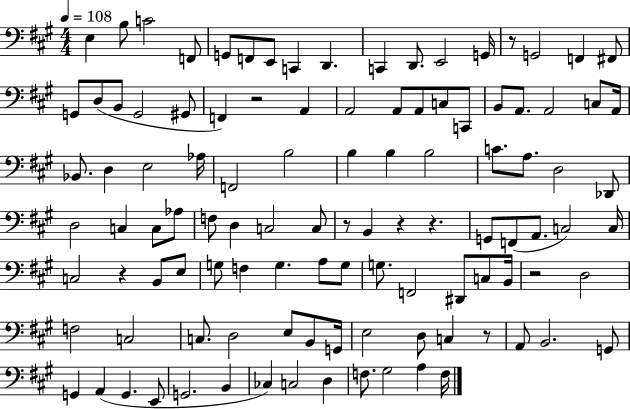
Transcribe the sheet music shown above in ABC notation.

X:1
T:
M:4/4
L:1/8
Q:1/4=108
K:A clef=bass
E,2 B, =C4 =F,, | =G,, =F,, E,, =C,,2 D,,3 | =C,,2 D,,3/2 E,,4 =G,,/2 | z =G,,4 =F,,2 ^F,, |
=G,, (D, B,, =G,,4 ^G,, | =F,,2) z4 A,,2 | A,,4 A,, A,, =C, =C,, | B,, A,,3/2 A,,4 =C, A,,/2 |
_B,,3/2 D,2 E,4 _A,/2 | =F,,4 B,4 | B,2 B,2 B,4 | =C3/2 A,3/2 D,4 _D,, |
D,4 =C,2 =C, _A, | =F, D,2 =C,4 =C, | z B,,2 z2 z3 | =G,, (=F,, A,,3/2 =C,4) =C,/2 |
=C,4 z2 B,, E, | =G, =F,2 =G,3 A, =G, | =G,3/2 =F,,4 ^D,, =C, B,,/2 | z4 D,4 |
=F,4 =C,4 | =C,3/2 D,4 E, B,, =G,,/2 | E,4 D, =C,2 z | A,, B,,6 =G,, |
=G,,2 (A,,2 =G,,3 E,, | =G,,6 B,,2 | _C,2) =C,4 D,2 | =F,3/2 G,4 A,2 =F,/2 |]